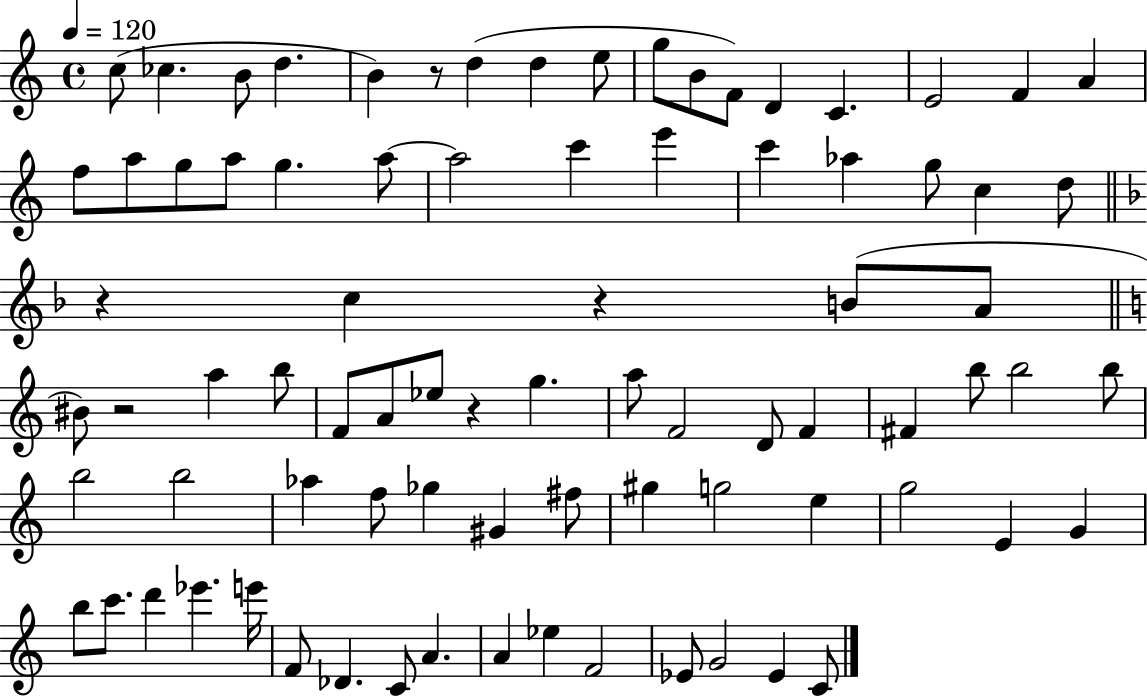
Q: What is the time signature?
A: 4/4